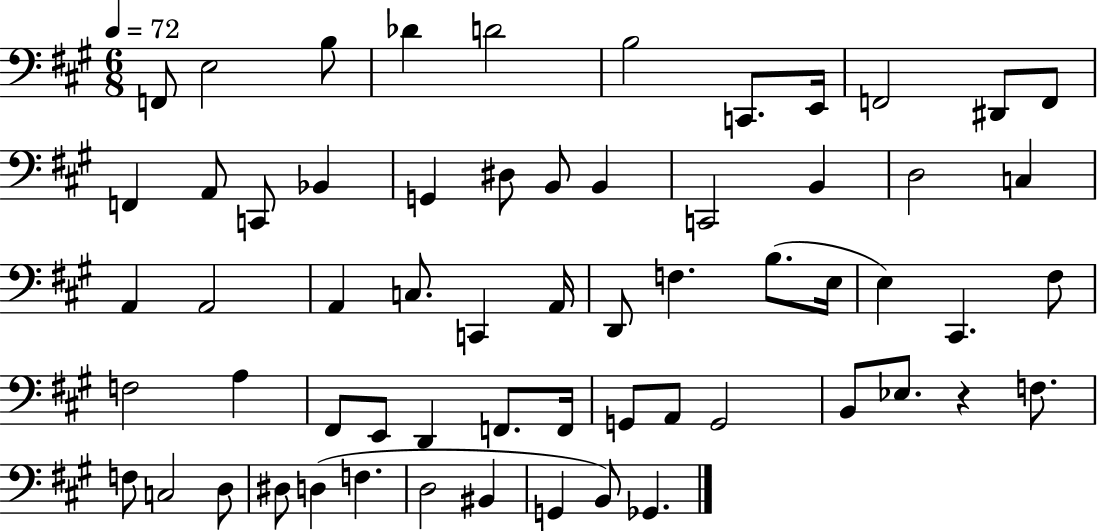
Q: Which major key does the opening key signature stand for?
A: A major